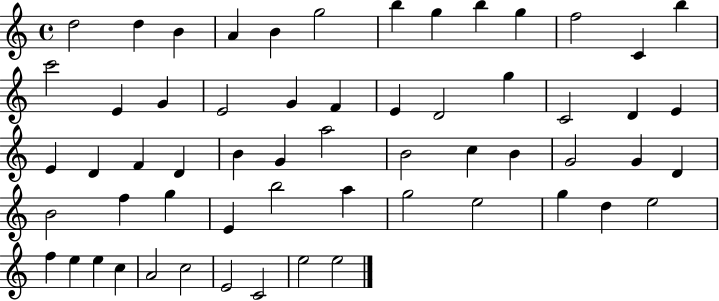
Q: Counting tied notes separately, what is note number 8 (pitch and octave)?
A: G5